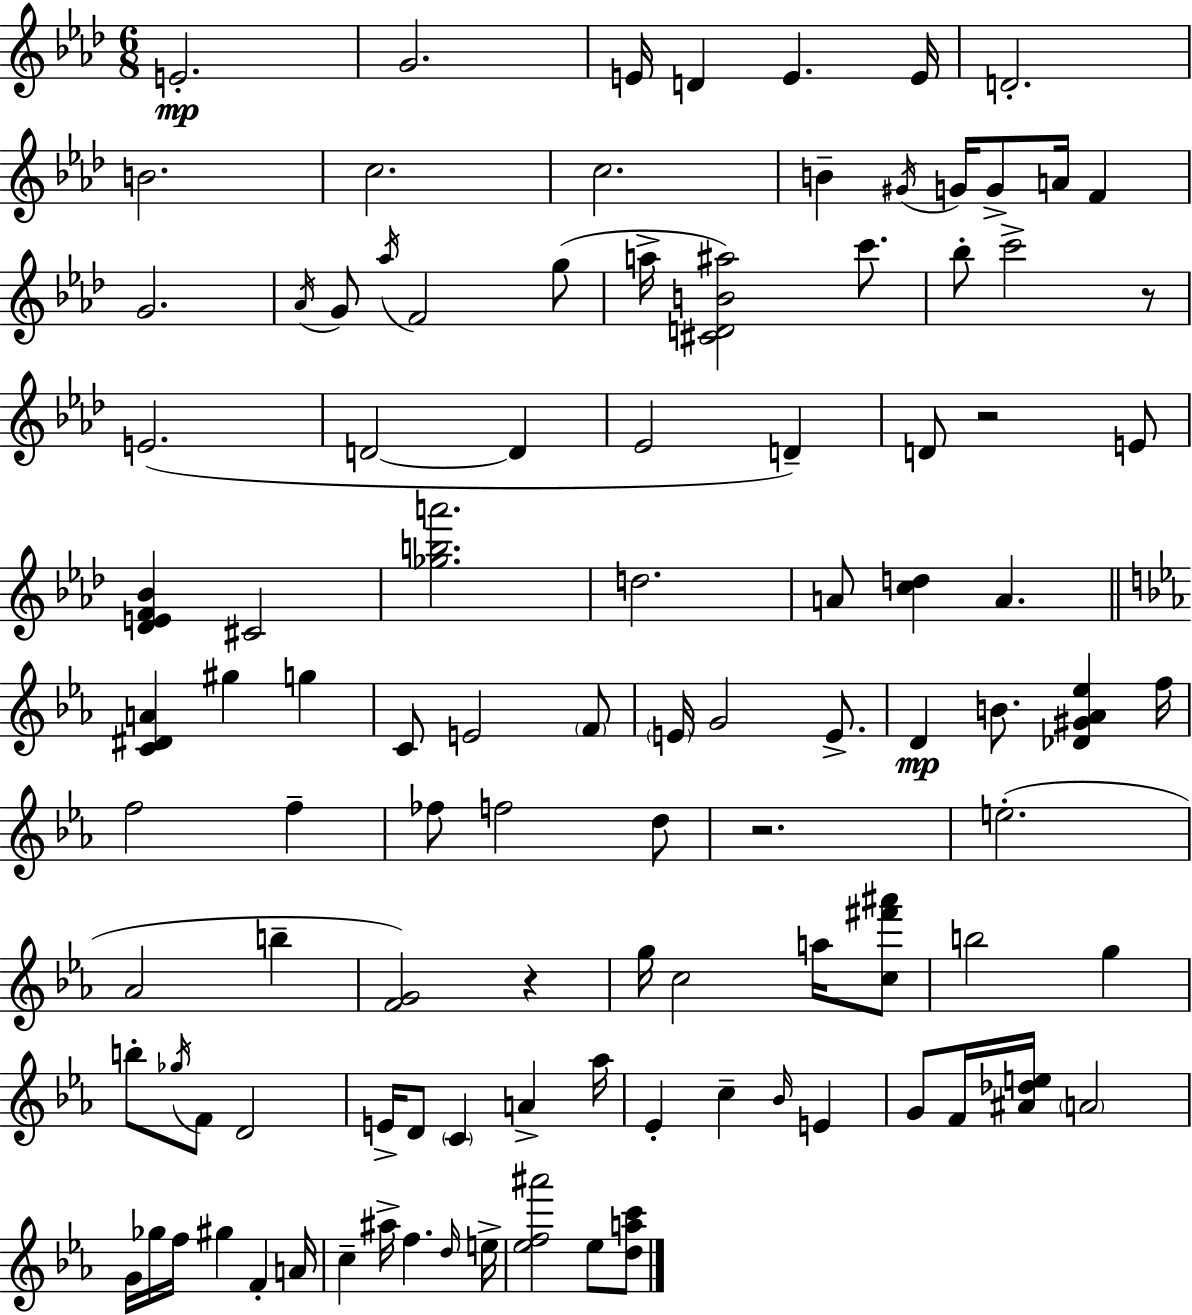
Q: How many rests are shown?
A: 4